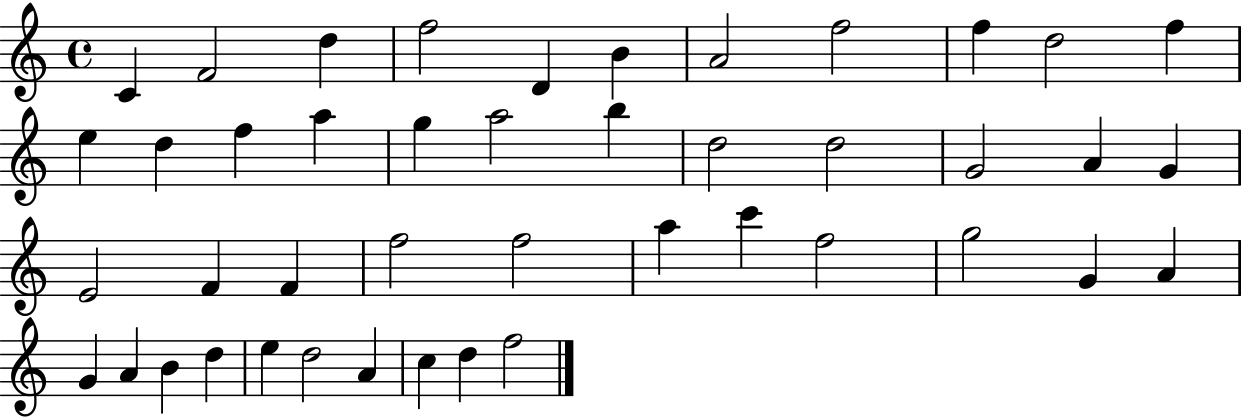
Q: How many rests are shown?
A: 0